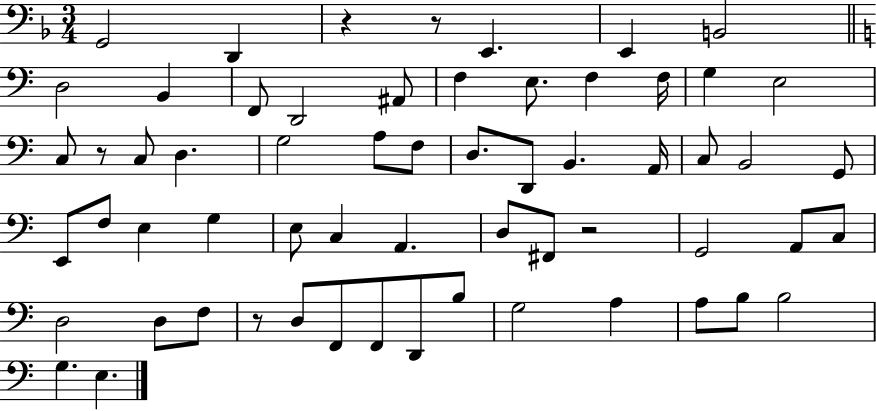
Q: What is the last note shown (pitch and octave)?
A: E3